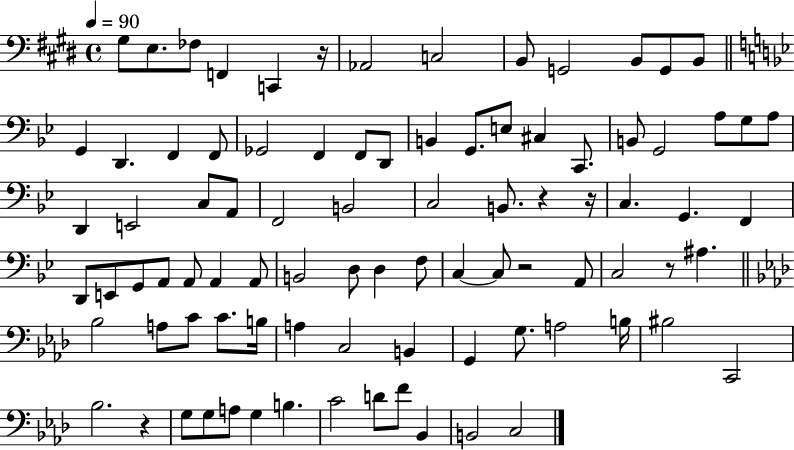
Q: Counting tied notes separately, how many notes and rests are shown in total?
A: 89